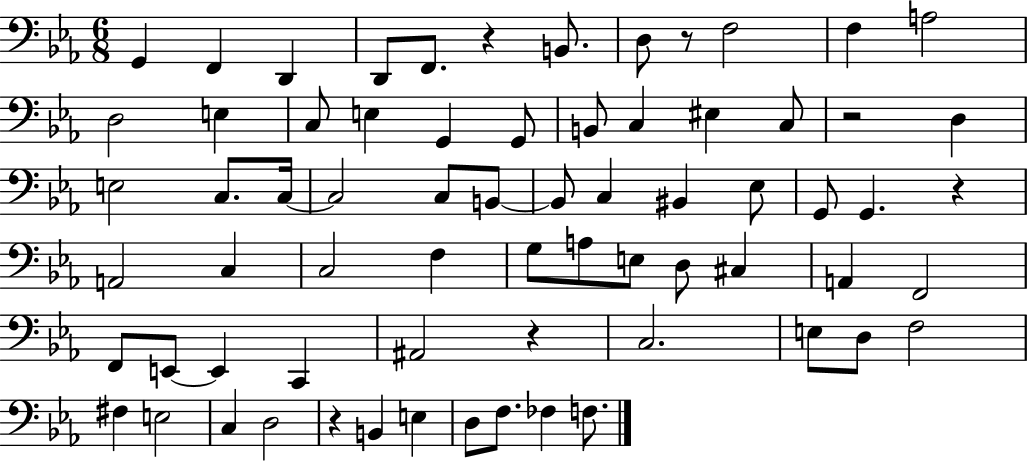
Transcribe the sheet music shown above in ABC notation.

X:1
T:
M:6/8
L:1/8
K:Eb clef=bass
G,,2 F,,2 D,,2 | D,, F,,3/2 z2 =B,,3/2 | D, z F,4 | F,2 =A,4 |
D,4 =E,2 | C, =E,2 G,,2 G,, | =B,, C,2 ^E,2 C, | z4 D,2 |
=E,4 C,3/2 C,/2- | C,4 C, =B,,- | =B,, C,2 ^B,,2 E, | G,, G,,3 z2 |
=A,,4 C,2 | C,4 F,2 | G, =A, =E, D, ^C,2 | =A,,2 F,,4 |
F,, =E,,- =E,,2 C,,2 | ^A,,4 z2 | C,6 | =E, D, F,4 |
^F,2 =E,4 | C,2 D,4 | z2 =B,,2 =E,2 | D, F,3/2 _F,2 =F,3/2 |]